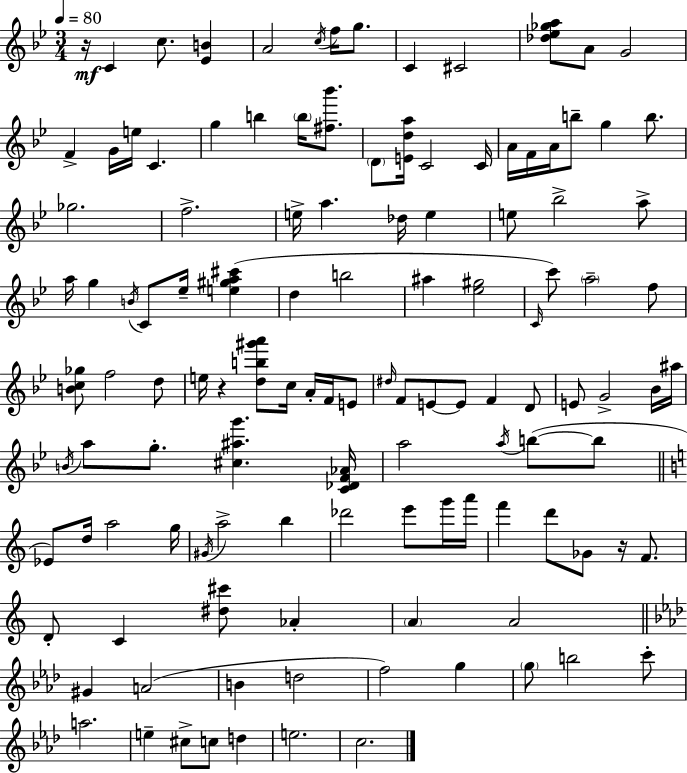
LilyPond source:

{
  \clef treble
  \numericTimeSignature
  \time 3/4
  \key g \minor
  \tempo 4 = 80
  r16\mf c'4 c''8. <ees' b'>4 | a'2 \acciaccatura { c''16 } f''16 g''8. | c'4 cis'2 | <des'' ees'' ges'' a''>8 a'8 g'2 | \break f'4-> g'16 e''16 c'4. | g''4 b''4 \parenthesize b''16 <fis'' bes'''>8. | \parenthesize d'8 <e' d'' a''>16 c'2 c'16 | a'16 f'16 a'16 b''8-- g''4 b''8. | \break ges''2. | f''2.-> | e''16-> a''4. des''16 e''4 | e''8 bes''2-> a''8-> | \break a''16 g''4 \acciaccatura { b'16 } c'8 ees''16-- <e'' gis'' a'' cis'''>4( | d''4 b''2 | ais''4 <ees'' gis''>2 | \grace { c'16 }) c'''8 \parenthesize a''2-- f''8 | \break <b' c'' ges''>8 f''2 d''8 | e''16 r4 <d'' b'' gis''' a'''>8 c''16 a'16-. f'16 e'8 | \grace { dis''16 } f'8 e'8~ e'8 f'4 d'8 | e'8 g'2-> bes'16 ais''16 | \break \acciaccatura { b'16 } a''8 g''8.-. <cis'' ais'' g'''>4. <c' des' f' aes'>16 | a''2 \acciaccatura { a''16 }( b''8~ b''8 | \bar "||" \break \key a \minor ees'8) d''16 a''2 g''16 | \acciaccatura { gis'16 } a''2-> b''4 | des'''2 e'''8 g'''16 a'''16 | f'''4 d'''8 ges'8 r16 f'8. | \break d'8-. c'4 <dis'' cis'''>8 aes'4-. | \parenthesize a'4 a'2 | \bar "||" \break \key aes \major gis'4 a'2( | b'4 d''2 | f''2) g''4 | \parenthesize g''8 b''2 c'''8-. | \break a''2. | e''4-- cis''8-> c''8 d''4 | e''2. | c''2. | \break \bar "|."
}